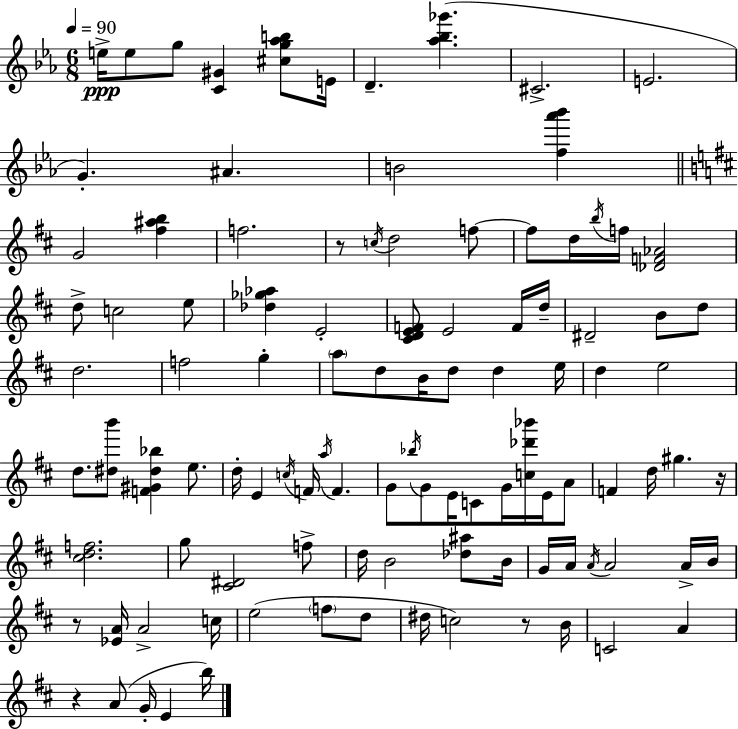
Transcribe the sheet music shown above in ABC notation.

X:1
T:
M:6/8
L:1/8
Q:1/4=90
K:Eb
!ppp!!accent!=e/2 =e g [C^G]2 [^c=ga=b] =E/2 | !tenuto!D3 ([ab_g']3 | !accent!^C6 | =E6 |
.G3) ^A3 | =B4 [fa'_b']2 ||
K:D
G4 [f^ab]2 | =f6 | z {/=c/2} d4 =f- | =f d/2 {/b/2} =f/2 [_D=F_A]4 |
!accent!d =c4 e | [_d_g_a]2 .E4 | [CDE=F] E4 =F/2 !tenuto!d/2 | !tenuto!^D4 B =d |
d6 | =f4 .g2 | a d B/2 d d2 e/2 | d2 e4 |
d3/2 [^db'] [=F^G^d_b]2 e3/2 | .d/2 E2 {/=c/2} =F/2 {/a/2} =F3 | G {/_b/2} G E/2 =C G/2 [=c_d'_b']/2 E/2 A | =F2 d/2 ^g3 z/2 |
[cd=f]6 | g [C^D]4 !accent!=f | d/2 B4 [_d^a] B/2 | G/2 A/2 {/A/2} A4 !accent!A/2 B/2 |
z [_EA]/2 !accent!A4 =c/2 | (e4 =f d | ^d/2 =c4) z B/2 | =C4 A2 |
z2 (A .G/2 E2 b/2) |]